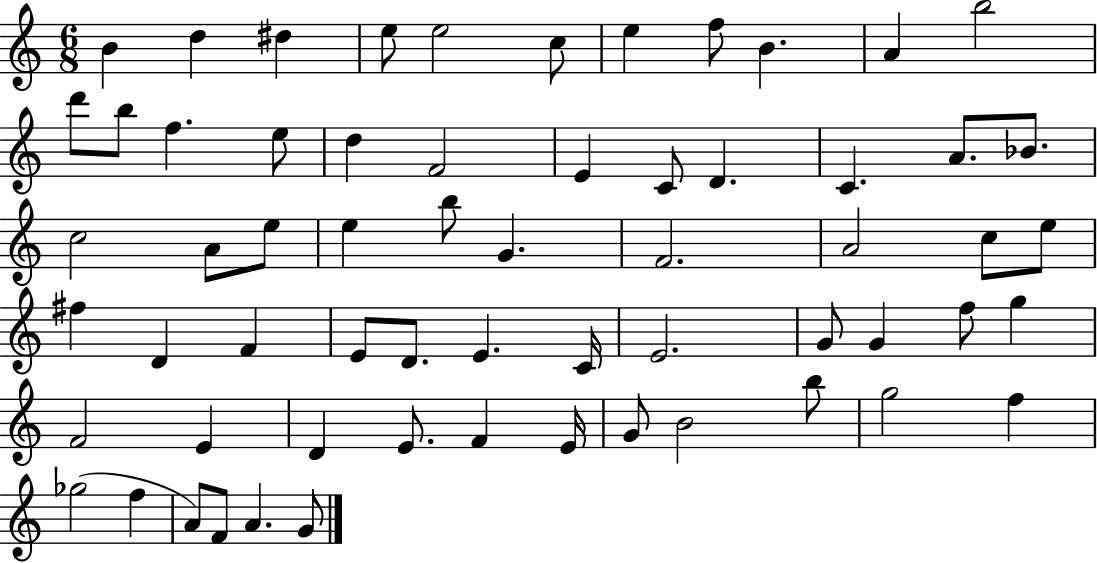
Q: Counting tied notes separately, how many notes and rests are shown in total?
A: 62